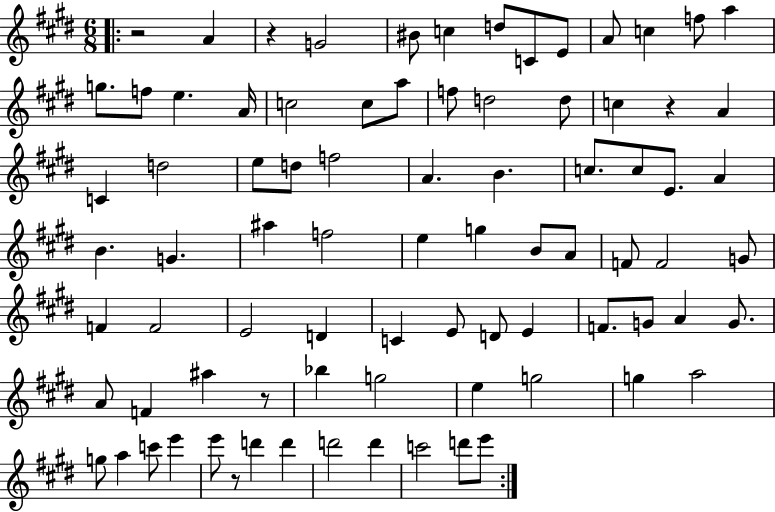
X:1
T:
M:6/8
L:1/8
K:E
|: z4 A2 | z2 =G4 | ^B =c2 =d =C E | A =c2 =f a2 |
=g3/2 =f e3 A/2 | =c4 =c a | =f =d4 =d | =c2 z2 A2 |
=C2 =d4 | e =d =f4 | A3 B3 | =c3/2 =c E3/2 A2 |
B3 =G3 | ^a2 =f4 | e2 =g2 B A | =F =F4 =G |
=F2 =F4 | E4 =D2 | =C2 E =D E2 | =F3/2 =G A2 =G3/2 |
A =F2 ^a2 z | _b2 =g4 | e2 =g4 | =g2 a4 |
=g a2 =c' e'2 | e' z =d'2 =d'2 | =d'4 =d'2 | =c'4 =d' e' :|